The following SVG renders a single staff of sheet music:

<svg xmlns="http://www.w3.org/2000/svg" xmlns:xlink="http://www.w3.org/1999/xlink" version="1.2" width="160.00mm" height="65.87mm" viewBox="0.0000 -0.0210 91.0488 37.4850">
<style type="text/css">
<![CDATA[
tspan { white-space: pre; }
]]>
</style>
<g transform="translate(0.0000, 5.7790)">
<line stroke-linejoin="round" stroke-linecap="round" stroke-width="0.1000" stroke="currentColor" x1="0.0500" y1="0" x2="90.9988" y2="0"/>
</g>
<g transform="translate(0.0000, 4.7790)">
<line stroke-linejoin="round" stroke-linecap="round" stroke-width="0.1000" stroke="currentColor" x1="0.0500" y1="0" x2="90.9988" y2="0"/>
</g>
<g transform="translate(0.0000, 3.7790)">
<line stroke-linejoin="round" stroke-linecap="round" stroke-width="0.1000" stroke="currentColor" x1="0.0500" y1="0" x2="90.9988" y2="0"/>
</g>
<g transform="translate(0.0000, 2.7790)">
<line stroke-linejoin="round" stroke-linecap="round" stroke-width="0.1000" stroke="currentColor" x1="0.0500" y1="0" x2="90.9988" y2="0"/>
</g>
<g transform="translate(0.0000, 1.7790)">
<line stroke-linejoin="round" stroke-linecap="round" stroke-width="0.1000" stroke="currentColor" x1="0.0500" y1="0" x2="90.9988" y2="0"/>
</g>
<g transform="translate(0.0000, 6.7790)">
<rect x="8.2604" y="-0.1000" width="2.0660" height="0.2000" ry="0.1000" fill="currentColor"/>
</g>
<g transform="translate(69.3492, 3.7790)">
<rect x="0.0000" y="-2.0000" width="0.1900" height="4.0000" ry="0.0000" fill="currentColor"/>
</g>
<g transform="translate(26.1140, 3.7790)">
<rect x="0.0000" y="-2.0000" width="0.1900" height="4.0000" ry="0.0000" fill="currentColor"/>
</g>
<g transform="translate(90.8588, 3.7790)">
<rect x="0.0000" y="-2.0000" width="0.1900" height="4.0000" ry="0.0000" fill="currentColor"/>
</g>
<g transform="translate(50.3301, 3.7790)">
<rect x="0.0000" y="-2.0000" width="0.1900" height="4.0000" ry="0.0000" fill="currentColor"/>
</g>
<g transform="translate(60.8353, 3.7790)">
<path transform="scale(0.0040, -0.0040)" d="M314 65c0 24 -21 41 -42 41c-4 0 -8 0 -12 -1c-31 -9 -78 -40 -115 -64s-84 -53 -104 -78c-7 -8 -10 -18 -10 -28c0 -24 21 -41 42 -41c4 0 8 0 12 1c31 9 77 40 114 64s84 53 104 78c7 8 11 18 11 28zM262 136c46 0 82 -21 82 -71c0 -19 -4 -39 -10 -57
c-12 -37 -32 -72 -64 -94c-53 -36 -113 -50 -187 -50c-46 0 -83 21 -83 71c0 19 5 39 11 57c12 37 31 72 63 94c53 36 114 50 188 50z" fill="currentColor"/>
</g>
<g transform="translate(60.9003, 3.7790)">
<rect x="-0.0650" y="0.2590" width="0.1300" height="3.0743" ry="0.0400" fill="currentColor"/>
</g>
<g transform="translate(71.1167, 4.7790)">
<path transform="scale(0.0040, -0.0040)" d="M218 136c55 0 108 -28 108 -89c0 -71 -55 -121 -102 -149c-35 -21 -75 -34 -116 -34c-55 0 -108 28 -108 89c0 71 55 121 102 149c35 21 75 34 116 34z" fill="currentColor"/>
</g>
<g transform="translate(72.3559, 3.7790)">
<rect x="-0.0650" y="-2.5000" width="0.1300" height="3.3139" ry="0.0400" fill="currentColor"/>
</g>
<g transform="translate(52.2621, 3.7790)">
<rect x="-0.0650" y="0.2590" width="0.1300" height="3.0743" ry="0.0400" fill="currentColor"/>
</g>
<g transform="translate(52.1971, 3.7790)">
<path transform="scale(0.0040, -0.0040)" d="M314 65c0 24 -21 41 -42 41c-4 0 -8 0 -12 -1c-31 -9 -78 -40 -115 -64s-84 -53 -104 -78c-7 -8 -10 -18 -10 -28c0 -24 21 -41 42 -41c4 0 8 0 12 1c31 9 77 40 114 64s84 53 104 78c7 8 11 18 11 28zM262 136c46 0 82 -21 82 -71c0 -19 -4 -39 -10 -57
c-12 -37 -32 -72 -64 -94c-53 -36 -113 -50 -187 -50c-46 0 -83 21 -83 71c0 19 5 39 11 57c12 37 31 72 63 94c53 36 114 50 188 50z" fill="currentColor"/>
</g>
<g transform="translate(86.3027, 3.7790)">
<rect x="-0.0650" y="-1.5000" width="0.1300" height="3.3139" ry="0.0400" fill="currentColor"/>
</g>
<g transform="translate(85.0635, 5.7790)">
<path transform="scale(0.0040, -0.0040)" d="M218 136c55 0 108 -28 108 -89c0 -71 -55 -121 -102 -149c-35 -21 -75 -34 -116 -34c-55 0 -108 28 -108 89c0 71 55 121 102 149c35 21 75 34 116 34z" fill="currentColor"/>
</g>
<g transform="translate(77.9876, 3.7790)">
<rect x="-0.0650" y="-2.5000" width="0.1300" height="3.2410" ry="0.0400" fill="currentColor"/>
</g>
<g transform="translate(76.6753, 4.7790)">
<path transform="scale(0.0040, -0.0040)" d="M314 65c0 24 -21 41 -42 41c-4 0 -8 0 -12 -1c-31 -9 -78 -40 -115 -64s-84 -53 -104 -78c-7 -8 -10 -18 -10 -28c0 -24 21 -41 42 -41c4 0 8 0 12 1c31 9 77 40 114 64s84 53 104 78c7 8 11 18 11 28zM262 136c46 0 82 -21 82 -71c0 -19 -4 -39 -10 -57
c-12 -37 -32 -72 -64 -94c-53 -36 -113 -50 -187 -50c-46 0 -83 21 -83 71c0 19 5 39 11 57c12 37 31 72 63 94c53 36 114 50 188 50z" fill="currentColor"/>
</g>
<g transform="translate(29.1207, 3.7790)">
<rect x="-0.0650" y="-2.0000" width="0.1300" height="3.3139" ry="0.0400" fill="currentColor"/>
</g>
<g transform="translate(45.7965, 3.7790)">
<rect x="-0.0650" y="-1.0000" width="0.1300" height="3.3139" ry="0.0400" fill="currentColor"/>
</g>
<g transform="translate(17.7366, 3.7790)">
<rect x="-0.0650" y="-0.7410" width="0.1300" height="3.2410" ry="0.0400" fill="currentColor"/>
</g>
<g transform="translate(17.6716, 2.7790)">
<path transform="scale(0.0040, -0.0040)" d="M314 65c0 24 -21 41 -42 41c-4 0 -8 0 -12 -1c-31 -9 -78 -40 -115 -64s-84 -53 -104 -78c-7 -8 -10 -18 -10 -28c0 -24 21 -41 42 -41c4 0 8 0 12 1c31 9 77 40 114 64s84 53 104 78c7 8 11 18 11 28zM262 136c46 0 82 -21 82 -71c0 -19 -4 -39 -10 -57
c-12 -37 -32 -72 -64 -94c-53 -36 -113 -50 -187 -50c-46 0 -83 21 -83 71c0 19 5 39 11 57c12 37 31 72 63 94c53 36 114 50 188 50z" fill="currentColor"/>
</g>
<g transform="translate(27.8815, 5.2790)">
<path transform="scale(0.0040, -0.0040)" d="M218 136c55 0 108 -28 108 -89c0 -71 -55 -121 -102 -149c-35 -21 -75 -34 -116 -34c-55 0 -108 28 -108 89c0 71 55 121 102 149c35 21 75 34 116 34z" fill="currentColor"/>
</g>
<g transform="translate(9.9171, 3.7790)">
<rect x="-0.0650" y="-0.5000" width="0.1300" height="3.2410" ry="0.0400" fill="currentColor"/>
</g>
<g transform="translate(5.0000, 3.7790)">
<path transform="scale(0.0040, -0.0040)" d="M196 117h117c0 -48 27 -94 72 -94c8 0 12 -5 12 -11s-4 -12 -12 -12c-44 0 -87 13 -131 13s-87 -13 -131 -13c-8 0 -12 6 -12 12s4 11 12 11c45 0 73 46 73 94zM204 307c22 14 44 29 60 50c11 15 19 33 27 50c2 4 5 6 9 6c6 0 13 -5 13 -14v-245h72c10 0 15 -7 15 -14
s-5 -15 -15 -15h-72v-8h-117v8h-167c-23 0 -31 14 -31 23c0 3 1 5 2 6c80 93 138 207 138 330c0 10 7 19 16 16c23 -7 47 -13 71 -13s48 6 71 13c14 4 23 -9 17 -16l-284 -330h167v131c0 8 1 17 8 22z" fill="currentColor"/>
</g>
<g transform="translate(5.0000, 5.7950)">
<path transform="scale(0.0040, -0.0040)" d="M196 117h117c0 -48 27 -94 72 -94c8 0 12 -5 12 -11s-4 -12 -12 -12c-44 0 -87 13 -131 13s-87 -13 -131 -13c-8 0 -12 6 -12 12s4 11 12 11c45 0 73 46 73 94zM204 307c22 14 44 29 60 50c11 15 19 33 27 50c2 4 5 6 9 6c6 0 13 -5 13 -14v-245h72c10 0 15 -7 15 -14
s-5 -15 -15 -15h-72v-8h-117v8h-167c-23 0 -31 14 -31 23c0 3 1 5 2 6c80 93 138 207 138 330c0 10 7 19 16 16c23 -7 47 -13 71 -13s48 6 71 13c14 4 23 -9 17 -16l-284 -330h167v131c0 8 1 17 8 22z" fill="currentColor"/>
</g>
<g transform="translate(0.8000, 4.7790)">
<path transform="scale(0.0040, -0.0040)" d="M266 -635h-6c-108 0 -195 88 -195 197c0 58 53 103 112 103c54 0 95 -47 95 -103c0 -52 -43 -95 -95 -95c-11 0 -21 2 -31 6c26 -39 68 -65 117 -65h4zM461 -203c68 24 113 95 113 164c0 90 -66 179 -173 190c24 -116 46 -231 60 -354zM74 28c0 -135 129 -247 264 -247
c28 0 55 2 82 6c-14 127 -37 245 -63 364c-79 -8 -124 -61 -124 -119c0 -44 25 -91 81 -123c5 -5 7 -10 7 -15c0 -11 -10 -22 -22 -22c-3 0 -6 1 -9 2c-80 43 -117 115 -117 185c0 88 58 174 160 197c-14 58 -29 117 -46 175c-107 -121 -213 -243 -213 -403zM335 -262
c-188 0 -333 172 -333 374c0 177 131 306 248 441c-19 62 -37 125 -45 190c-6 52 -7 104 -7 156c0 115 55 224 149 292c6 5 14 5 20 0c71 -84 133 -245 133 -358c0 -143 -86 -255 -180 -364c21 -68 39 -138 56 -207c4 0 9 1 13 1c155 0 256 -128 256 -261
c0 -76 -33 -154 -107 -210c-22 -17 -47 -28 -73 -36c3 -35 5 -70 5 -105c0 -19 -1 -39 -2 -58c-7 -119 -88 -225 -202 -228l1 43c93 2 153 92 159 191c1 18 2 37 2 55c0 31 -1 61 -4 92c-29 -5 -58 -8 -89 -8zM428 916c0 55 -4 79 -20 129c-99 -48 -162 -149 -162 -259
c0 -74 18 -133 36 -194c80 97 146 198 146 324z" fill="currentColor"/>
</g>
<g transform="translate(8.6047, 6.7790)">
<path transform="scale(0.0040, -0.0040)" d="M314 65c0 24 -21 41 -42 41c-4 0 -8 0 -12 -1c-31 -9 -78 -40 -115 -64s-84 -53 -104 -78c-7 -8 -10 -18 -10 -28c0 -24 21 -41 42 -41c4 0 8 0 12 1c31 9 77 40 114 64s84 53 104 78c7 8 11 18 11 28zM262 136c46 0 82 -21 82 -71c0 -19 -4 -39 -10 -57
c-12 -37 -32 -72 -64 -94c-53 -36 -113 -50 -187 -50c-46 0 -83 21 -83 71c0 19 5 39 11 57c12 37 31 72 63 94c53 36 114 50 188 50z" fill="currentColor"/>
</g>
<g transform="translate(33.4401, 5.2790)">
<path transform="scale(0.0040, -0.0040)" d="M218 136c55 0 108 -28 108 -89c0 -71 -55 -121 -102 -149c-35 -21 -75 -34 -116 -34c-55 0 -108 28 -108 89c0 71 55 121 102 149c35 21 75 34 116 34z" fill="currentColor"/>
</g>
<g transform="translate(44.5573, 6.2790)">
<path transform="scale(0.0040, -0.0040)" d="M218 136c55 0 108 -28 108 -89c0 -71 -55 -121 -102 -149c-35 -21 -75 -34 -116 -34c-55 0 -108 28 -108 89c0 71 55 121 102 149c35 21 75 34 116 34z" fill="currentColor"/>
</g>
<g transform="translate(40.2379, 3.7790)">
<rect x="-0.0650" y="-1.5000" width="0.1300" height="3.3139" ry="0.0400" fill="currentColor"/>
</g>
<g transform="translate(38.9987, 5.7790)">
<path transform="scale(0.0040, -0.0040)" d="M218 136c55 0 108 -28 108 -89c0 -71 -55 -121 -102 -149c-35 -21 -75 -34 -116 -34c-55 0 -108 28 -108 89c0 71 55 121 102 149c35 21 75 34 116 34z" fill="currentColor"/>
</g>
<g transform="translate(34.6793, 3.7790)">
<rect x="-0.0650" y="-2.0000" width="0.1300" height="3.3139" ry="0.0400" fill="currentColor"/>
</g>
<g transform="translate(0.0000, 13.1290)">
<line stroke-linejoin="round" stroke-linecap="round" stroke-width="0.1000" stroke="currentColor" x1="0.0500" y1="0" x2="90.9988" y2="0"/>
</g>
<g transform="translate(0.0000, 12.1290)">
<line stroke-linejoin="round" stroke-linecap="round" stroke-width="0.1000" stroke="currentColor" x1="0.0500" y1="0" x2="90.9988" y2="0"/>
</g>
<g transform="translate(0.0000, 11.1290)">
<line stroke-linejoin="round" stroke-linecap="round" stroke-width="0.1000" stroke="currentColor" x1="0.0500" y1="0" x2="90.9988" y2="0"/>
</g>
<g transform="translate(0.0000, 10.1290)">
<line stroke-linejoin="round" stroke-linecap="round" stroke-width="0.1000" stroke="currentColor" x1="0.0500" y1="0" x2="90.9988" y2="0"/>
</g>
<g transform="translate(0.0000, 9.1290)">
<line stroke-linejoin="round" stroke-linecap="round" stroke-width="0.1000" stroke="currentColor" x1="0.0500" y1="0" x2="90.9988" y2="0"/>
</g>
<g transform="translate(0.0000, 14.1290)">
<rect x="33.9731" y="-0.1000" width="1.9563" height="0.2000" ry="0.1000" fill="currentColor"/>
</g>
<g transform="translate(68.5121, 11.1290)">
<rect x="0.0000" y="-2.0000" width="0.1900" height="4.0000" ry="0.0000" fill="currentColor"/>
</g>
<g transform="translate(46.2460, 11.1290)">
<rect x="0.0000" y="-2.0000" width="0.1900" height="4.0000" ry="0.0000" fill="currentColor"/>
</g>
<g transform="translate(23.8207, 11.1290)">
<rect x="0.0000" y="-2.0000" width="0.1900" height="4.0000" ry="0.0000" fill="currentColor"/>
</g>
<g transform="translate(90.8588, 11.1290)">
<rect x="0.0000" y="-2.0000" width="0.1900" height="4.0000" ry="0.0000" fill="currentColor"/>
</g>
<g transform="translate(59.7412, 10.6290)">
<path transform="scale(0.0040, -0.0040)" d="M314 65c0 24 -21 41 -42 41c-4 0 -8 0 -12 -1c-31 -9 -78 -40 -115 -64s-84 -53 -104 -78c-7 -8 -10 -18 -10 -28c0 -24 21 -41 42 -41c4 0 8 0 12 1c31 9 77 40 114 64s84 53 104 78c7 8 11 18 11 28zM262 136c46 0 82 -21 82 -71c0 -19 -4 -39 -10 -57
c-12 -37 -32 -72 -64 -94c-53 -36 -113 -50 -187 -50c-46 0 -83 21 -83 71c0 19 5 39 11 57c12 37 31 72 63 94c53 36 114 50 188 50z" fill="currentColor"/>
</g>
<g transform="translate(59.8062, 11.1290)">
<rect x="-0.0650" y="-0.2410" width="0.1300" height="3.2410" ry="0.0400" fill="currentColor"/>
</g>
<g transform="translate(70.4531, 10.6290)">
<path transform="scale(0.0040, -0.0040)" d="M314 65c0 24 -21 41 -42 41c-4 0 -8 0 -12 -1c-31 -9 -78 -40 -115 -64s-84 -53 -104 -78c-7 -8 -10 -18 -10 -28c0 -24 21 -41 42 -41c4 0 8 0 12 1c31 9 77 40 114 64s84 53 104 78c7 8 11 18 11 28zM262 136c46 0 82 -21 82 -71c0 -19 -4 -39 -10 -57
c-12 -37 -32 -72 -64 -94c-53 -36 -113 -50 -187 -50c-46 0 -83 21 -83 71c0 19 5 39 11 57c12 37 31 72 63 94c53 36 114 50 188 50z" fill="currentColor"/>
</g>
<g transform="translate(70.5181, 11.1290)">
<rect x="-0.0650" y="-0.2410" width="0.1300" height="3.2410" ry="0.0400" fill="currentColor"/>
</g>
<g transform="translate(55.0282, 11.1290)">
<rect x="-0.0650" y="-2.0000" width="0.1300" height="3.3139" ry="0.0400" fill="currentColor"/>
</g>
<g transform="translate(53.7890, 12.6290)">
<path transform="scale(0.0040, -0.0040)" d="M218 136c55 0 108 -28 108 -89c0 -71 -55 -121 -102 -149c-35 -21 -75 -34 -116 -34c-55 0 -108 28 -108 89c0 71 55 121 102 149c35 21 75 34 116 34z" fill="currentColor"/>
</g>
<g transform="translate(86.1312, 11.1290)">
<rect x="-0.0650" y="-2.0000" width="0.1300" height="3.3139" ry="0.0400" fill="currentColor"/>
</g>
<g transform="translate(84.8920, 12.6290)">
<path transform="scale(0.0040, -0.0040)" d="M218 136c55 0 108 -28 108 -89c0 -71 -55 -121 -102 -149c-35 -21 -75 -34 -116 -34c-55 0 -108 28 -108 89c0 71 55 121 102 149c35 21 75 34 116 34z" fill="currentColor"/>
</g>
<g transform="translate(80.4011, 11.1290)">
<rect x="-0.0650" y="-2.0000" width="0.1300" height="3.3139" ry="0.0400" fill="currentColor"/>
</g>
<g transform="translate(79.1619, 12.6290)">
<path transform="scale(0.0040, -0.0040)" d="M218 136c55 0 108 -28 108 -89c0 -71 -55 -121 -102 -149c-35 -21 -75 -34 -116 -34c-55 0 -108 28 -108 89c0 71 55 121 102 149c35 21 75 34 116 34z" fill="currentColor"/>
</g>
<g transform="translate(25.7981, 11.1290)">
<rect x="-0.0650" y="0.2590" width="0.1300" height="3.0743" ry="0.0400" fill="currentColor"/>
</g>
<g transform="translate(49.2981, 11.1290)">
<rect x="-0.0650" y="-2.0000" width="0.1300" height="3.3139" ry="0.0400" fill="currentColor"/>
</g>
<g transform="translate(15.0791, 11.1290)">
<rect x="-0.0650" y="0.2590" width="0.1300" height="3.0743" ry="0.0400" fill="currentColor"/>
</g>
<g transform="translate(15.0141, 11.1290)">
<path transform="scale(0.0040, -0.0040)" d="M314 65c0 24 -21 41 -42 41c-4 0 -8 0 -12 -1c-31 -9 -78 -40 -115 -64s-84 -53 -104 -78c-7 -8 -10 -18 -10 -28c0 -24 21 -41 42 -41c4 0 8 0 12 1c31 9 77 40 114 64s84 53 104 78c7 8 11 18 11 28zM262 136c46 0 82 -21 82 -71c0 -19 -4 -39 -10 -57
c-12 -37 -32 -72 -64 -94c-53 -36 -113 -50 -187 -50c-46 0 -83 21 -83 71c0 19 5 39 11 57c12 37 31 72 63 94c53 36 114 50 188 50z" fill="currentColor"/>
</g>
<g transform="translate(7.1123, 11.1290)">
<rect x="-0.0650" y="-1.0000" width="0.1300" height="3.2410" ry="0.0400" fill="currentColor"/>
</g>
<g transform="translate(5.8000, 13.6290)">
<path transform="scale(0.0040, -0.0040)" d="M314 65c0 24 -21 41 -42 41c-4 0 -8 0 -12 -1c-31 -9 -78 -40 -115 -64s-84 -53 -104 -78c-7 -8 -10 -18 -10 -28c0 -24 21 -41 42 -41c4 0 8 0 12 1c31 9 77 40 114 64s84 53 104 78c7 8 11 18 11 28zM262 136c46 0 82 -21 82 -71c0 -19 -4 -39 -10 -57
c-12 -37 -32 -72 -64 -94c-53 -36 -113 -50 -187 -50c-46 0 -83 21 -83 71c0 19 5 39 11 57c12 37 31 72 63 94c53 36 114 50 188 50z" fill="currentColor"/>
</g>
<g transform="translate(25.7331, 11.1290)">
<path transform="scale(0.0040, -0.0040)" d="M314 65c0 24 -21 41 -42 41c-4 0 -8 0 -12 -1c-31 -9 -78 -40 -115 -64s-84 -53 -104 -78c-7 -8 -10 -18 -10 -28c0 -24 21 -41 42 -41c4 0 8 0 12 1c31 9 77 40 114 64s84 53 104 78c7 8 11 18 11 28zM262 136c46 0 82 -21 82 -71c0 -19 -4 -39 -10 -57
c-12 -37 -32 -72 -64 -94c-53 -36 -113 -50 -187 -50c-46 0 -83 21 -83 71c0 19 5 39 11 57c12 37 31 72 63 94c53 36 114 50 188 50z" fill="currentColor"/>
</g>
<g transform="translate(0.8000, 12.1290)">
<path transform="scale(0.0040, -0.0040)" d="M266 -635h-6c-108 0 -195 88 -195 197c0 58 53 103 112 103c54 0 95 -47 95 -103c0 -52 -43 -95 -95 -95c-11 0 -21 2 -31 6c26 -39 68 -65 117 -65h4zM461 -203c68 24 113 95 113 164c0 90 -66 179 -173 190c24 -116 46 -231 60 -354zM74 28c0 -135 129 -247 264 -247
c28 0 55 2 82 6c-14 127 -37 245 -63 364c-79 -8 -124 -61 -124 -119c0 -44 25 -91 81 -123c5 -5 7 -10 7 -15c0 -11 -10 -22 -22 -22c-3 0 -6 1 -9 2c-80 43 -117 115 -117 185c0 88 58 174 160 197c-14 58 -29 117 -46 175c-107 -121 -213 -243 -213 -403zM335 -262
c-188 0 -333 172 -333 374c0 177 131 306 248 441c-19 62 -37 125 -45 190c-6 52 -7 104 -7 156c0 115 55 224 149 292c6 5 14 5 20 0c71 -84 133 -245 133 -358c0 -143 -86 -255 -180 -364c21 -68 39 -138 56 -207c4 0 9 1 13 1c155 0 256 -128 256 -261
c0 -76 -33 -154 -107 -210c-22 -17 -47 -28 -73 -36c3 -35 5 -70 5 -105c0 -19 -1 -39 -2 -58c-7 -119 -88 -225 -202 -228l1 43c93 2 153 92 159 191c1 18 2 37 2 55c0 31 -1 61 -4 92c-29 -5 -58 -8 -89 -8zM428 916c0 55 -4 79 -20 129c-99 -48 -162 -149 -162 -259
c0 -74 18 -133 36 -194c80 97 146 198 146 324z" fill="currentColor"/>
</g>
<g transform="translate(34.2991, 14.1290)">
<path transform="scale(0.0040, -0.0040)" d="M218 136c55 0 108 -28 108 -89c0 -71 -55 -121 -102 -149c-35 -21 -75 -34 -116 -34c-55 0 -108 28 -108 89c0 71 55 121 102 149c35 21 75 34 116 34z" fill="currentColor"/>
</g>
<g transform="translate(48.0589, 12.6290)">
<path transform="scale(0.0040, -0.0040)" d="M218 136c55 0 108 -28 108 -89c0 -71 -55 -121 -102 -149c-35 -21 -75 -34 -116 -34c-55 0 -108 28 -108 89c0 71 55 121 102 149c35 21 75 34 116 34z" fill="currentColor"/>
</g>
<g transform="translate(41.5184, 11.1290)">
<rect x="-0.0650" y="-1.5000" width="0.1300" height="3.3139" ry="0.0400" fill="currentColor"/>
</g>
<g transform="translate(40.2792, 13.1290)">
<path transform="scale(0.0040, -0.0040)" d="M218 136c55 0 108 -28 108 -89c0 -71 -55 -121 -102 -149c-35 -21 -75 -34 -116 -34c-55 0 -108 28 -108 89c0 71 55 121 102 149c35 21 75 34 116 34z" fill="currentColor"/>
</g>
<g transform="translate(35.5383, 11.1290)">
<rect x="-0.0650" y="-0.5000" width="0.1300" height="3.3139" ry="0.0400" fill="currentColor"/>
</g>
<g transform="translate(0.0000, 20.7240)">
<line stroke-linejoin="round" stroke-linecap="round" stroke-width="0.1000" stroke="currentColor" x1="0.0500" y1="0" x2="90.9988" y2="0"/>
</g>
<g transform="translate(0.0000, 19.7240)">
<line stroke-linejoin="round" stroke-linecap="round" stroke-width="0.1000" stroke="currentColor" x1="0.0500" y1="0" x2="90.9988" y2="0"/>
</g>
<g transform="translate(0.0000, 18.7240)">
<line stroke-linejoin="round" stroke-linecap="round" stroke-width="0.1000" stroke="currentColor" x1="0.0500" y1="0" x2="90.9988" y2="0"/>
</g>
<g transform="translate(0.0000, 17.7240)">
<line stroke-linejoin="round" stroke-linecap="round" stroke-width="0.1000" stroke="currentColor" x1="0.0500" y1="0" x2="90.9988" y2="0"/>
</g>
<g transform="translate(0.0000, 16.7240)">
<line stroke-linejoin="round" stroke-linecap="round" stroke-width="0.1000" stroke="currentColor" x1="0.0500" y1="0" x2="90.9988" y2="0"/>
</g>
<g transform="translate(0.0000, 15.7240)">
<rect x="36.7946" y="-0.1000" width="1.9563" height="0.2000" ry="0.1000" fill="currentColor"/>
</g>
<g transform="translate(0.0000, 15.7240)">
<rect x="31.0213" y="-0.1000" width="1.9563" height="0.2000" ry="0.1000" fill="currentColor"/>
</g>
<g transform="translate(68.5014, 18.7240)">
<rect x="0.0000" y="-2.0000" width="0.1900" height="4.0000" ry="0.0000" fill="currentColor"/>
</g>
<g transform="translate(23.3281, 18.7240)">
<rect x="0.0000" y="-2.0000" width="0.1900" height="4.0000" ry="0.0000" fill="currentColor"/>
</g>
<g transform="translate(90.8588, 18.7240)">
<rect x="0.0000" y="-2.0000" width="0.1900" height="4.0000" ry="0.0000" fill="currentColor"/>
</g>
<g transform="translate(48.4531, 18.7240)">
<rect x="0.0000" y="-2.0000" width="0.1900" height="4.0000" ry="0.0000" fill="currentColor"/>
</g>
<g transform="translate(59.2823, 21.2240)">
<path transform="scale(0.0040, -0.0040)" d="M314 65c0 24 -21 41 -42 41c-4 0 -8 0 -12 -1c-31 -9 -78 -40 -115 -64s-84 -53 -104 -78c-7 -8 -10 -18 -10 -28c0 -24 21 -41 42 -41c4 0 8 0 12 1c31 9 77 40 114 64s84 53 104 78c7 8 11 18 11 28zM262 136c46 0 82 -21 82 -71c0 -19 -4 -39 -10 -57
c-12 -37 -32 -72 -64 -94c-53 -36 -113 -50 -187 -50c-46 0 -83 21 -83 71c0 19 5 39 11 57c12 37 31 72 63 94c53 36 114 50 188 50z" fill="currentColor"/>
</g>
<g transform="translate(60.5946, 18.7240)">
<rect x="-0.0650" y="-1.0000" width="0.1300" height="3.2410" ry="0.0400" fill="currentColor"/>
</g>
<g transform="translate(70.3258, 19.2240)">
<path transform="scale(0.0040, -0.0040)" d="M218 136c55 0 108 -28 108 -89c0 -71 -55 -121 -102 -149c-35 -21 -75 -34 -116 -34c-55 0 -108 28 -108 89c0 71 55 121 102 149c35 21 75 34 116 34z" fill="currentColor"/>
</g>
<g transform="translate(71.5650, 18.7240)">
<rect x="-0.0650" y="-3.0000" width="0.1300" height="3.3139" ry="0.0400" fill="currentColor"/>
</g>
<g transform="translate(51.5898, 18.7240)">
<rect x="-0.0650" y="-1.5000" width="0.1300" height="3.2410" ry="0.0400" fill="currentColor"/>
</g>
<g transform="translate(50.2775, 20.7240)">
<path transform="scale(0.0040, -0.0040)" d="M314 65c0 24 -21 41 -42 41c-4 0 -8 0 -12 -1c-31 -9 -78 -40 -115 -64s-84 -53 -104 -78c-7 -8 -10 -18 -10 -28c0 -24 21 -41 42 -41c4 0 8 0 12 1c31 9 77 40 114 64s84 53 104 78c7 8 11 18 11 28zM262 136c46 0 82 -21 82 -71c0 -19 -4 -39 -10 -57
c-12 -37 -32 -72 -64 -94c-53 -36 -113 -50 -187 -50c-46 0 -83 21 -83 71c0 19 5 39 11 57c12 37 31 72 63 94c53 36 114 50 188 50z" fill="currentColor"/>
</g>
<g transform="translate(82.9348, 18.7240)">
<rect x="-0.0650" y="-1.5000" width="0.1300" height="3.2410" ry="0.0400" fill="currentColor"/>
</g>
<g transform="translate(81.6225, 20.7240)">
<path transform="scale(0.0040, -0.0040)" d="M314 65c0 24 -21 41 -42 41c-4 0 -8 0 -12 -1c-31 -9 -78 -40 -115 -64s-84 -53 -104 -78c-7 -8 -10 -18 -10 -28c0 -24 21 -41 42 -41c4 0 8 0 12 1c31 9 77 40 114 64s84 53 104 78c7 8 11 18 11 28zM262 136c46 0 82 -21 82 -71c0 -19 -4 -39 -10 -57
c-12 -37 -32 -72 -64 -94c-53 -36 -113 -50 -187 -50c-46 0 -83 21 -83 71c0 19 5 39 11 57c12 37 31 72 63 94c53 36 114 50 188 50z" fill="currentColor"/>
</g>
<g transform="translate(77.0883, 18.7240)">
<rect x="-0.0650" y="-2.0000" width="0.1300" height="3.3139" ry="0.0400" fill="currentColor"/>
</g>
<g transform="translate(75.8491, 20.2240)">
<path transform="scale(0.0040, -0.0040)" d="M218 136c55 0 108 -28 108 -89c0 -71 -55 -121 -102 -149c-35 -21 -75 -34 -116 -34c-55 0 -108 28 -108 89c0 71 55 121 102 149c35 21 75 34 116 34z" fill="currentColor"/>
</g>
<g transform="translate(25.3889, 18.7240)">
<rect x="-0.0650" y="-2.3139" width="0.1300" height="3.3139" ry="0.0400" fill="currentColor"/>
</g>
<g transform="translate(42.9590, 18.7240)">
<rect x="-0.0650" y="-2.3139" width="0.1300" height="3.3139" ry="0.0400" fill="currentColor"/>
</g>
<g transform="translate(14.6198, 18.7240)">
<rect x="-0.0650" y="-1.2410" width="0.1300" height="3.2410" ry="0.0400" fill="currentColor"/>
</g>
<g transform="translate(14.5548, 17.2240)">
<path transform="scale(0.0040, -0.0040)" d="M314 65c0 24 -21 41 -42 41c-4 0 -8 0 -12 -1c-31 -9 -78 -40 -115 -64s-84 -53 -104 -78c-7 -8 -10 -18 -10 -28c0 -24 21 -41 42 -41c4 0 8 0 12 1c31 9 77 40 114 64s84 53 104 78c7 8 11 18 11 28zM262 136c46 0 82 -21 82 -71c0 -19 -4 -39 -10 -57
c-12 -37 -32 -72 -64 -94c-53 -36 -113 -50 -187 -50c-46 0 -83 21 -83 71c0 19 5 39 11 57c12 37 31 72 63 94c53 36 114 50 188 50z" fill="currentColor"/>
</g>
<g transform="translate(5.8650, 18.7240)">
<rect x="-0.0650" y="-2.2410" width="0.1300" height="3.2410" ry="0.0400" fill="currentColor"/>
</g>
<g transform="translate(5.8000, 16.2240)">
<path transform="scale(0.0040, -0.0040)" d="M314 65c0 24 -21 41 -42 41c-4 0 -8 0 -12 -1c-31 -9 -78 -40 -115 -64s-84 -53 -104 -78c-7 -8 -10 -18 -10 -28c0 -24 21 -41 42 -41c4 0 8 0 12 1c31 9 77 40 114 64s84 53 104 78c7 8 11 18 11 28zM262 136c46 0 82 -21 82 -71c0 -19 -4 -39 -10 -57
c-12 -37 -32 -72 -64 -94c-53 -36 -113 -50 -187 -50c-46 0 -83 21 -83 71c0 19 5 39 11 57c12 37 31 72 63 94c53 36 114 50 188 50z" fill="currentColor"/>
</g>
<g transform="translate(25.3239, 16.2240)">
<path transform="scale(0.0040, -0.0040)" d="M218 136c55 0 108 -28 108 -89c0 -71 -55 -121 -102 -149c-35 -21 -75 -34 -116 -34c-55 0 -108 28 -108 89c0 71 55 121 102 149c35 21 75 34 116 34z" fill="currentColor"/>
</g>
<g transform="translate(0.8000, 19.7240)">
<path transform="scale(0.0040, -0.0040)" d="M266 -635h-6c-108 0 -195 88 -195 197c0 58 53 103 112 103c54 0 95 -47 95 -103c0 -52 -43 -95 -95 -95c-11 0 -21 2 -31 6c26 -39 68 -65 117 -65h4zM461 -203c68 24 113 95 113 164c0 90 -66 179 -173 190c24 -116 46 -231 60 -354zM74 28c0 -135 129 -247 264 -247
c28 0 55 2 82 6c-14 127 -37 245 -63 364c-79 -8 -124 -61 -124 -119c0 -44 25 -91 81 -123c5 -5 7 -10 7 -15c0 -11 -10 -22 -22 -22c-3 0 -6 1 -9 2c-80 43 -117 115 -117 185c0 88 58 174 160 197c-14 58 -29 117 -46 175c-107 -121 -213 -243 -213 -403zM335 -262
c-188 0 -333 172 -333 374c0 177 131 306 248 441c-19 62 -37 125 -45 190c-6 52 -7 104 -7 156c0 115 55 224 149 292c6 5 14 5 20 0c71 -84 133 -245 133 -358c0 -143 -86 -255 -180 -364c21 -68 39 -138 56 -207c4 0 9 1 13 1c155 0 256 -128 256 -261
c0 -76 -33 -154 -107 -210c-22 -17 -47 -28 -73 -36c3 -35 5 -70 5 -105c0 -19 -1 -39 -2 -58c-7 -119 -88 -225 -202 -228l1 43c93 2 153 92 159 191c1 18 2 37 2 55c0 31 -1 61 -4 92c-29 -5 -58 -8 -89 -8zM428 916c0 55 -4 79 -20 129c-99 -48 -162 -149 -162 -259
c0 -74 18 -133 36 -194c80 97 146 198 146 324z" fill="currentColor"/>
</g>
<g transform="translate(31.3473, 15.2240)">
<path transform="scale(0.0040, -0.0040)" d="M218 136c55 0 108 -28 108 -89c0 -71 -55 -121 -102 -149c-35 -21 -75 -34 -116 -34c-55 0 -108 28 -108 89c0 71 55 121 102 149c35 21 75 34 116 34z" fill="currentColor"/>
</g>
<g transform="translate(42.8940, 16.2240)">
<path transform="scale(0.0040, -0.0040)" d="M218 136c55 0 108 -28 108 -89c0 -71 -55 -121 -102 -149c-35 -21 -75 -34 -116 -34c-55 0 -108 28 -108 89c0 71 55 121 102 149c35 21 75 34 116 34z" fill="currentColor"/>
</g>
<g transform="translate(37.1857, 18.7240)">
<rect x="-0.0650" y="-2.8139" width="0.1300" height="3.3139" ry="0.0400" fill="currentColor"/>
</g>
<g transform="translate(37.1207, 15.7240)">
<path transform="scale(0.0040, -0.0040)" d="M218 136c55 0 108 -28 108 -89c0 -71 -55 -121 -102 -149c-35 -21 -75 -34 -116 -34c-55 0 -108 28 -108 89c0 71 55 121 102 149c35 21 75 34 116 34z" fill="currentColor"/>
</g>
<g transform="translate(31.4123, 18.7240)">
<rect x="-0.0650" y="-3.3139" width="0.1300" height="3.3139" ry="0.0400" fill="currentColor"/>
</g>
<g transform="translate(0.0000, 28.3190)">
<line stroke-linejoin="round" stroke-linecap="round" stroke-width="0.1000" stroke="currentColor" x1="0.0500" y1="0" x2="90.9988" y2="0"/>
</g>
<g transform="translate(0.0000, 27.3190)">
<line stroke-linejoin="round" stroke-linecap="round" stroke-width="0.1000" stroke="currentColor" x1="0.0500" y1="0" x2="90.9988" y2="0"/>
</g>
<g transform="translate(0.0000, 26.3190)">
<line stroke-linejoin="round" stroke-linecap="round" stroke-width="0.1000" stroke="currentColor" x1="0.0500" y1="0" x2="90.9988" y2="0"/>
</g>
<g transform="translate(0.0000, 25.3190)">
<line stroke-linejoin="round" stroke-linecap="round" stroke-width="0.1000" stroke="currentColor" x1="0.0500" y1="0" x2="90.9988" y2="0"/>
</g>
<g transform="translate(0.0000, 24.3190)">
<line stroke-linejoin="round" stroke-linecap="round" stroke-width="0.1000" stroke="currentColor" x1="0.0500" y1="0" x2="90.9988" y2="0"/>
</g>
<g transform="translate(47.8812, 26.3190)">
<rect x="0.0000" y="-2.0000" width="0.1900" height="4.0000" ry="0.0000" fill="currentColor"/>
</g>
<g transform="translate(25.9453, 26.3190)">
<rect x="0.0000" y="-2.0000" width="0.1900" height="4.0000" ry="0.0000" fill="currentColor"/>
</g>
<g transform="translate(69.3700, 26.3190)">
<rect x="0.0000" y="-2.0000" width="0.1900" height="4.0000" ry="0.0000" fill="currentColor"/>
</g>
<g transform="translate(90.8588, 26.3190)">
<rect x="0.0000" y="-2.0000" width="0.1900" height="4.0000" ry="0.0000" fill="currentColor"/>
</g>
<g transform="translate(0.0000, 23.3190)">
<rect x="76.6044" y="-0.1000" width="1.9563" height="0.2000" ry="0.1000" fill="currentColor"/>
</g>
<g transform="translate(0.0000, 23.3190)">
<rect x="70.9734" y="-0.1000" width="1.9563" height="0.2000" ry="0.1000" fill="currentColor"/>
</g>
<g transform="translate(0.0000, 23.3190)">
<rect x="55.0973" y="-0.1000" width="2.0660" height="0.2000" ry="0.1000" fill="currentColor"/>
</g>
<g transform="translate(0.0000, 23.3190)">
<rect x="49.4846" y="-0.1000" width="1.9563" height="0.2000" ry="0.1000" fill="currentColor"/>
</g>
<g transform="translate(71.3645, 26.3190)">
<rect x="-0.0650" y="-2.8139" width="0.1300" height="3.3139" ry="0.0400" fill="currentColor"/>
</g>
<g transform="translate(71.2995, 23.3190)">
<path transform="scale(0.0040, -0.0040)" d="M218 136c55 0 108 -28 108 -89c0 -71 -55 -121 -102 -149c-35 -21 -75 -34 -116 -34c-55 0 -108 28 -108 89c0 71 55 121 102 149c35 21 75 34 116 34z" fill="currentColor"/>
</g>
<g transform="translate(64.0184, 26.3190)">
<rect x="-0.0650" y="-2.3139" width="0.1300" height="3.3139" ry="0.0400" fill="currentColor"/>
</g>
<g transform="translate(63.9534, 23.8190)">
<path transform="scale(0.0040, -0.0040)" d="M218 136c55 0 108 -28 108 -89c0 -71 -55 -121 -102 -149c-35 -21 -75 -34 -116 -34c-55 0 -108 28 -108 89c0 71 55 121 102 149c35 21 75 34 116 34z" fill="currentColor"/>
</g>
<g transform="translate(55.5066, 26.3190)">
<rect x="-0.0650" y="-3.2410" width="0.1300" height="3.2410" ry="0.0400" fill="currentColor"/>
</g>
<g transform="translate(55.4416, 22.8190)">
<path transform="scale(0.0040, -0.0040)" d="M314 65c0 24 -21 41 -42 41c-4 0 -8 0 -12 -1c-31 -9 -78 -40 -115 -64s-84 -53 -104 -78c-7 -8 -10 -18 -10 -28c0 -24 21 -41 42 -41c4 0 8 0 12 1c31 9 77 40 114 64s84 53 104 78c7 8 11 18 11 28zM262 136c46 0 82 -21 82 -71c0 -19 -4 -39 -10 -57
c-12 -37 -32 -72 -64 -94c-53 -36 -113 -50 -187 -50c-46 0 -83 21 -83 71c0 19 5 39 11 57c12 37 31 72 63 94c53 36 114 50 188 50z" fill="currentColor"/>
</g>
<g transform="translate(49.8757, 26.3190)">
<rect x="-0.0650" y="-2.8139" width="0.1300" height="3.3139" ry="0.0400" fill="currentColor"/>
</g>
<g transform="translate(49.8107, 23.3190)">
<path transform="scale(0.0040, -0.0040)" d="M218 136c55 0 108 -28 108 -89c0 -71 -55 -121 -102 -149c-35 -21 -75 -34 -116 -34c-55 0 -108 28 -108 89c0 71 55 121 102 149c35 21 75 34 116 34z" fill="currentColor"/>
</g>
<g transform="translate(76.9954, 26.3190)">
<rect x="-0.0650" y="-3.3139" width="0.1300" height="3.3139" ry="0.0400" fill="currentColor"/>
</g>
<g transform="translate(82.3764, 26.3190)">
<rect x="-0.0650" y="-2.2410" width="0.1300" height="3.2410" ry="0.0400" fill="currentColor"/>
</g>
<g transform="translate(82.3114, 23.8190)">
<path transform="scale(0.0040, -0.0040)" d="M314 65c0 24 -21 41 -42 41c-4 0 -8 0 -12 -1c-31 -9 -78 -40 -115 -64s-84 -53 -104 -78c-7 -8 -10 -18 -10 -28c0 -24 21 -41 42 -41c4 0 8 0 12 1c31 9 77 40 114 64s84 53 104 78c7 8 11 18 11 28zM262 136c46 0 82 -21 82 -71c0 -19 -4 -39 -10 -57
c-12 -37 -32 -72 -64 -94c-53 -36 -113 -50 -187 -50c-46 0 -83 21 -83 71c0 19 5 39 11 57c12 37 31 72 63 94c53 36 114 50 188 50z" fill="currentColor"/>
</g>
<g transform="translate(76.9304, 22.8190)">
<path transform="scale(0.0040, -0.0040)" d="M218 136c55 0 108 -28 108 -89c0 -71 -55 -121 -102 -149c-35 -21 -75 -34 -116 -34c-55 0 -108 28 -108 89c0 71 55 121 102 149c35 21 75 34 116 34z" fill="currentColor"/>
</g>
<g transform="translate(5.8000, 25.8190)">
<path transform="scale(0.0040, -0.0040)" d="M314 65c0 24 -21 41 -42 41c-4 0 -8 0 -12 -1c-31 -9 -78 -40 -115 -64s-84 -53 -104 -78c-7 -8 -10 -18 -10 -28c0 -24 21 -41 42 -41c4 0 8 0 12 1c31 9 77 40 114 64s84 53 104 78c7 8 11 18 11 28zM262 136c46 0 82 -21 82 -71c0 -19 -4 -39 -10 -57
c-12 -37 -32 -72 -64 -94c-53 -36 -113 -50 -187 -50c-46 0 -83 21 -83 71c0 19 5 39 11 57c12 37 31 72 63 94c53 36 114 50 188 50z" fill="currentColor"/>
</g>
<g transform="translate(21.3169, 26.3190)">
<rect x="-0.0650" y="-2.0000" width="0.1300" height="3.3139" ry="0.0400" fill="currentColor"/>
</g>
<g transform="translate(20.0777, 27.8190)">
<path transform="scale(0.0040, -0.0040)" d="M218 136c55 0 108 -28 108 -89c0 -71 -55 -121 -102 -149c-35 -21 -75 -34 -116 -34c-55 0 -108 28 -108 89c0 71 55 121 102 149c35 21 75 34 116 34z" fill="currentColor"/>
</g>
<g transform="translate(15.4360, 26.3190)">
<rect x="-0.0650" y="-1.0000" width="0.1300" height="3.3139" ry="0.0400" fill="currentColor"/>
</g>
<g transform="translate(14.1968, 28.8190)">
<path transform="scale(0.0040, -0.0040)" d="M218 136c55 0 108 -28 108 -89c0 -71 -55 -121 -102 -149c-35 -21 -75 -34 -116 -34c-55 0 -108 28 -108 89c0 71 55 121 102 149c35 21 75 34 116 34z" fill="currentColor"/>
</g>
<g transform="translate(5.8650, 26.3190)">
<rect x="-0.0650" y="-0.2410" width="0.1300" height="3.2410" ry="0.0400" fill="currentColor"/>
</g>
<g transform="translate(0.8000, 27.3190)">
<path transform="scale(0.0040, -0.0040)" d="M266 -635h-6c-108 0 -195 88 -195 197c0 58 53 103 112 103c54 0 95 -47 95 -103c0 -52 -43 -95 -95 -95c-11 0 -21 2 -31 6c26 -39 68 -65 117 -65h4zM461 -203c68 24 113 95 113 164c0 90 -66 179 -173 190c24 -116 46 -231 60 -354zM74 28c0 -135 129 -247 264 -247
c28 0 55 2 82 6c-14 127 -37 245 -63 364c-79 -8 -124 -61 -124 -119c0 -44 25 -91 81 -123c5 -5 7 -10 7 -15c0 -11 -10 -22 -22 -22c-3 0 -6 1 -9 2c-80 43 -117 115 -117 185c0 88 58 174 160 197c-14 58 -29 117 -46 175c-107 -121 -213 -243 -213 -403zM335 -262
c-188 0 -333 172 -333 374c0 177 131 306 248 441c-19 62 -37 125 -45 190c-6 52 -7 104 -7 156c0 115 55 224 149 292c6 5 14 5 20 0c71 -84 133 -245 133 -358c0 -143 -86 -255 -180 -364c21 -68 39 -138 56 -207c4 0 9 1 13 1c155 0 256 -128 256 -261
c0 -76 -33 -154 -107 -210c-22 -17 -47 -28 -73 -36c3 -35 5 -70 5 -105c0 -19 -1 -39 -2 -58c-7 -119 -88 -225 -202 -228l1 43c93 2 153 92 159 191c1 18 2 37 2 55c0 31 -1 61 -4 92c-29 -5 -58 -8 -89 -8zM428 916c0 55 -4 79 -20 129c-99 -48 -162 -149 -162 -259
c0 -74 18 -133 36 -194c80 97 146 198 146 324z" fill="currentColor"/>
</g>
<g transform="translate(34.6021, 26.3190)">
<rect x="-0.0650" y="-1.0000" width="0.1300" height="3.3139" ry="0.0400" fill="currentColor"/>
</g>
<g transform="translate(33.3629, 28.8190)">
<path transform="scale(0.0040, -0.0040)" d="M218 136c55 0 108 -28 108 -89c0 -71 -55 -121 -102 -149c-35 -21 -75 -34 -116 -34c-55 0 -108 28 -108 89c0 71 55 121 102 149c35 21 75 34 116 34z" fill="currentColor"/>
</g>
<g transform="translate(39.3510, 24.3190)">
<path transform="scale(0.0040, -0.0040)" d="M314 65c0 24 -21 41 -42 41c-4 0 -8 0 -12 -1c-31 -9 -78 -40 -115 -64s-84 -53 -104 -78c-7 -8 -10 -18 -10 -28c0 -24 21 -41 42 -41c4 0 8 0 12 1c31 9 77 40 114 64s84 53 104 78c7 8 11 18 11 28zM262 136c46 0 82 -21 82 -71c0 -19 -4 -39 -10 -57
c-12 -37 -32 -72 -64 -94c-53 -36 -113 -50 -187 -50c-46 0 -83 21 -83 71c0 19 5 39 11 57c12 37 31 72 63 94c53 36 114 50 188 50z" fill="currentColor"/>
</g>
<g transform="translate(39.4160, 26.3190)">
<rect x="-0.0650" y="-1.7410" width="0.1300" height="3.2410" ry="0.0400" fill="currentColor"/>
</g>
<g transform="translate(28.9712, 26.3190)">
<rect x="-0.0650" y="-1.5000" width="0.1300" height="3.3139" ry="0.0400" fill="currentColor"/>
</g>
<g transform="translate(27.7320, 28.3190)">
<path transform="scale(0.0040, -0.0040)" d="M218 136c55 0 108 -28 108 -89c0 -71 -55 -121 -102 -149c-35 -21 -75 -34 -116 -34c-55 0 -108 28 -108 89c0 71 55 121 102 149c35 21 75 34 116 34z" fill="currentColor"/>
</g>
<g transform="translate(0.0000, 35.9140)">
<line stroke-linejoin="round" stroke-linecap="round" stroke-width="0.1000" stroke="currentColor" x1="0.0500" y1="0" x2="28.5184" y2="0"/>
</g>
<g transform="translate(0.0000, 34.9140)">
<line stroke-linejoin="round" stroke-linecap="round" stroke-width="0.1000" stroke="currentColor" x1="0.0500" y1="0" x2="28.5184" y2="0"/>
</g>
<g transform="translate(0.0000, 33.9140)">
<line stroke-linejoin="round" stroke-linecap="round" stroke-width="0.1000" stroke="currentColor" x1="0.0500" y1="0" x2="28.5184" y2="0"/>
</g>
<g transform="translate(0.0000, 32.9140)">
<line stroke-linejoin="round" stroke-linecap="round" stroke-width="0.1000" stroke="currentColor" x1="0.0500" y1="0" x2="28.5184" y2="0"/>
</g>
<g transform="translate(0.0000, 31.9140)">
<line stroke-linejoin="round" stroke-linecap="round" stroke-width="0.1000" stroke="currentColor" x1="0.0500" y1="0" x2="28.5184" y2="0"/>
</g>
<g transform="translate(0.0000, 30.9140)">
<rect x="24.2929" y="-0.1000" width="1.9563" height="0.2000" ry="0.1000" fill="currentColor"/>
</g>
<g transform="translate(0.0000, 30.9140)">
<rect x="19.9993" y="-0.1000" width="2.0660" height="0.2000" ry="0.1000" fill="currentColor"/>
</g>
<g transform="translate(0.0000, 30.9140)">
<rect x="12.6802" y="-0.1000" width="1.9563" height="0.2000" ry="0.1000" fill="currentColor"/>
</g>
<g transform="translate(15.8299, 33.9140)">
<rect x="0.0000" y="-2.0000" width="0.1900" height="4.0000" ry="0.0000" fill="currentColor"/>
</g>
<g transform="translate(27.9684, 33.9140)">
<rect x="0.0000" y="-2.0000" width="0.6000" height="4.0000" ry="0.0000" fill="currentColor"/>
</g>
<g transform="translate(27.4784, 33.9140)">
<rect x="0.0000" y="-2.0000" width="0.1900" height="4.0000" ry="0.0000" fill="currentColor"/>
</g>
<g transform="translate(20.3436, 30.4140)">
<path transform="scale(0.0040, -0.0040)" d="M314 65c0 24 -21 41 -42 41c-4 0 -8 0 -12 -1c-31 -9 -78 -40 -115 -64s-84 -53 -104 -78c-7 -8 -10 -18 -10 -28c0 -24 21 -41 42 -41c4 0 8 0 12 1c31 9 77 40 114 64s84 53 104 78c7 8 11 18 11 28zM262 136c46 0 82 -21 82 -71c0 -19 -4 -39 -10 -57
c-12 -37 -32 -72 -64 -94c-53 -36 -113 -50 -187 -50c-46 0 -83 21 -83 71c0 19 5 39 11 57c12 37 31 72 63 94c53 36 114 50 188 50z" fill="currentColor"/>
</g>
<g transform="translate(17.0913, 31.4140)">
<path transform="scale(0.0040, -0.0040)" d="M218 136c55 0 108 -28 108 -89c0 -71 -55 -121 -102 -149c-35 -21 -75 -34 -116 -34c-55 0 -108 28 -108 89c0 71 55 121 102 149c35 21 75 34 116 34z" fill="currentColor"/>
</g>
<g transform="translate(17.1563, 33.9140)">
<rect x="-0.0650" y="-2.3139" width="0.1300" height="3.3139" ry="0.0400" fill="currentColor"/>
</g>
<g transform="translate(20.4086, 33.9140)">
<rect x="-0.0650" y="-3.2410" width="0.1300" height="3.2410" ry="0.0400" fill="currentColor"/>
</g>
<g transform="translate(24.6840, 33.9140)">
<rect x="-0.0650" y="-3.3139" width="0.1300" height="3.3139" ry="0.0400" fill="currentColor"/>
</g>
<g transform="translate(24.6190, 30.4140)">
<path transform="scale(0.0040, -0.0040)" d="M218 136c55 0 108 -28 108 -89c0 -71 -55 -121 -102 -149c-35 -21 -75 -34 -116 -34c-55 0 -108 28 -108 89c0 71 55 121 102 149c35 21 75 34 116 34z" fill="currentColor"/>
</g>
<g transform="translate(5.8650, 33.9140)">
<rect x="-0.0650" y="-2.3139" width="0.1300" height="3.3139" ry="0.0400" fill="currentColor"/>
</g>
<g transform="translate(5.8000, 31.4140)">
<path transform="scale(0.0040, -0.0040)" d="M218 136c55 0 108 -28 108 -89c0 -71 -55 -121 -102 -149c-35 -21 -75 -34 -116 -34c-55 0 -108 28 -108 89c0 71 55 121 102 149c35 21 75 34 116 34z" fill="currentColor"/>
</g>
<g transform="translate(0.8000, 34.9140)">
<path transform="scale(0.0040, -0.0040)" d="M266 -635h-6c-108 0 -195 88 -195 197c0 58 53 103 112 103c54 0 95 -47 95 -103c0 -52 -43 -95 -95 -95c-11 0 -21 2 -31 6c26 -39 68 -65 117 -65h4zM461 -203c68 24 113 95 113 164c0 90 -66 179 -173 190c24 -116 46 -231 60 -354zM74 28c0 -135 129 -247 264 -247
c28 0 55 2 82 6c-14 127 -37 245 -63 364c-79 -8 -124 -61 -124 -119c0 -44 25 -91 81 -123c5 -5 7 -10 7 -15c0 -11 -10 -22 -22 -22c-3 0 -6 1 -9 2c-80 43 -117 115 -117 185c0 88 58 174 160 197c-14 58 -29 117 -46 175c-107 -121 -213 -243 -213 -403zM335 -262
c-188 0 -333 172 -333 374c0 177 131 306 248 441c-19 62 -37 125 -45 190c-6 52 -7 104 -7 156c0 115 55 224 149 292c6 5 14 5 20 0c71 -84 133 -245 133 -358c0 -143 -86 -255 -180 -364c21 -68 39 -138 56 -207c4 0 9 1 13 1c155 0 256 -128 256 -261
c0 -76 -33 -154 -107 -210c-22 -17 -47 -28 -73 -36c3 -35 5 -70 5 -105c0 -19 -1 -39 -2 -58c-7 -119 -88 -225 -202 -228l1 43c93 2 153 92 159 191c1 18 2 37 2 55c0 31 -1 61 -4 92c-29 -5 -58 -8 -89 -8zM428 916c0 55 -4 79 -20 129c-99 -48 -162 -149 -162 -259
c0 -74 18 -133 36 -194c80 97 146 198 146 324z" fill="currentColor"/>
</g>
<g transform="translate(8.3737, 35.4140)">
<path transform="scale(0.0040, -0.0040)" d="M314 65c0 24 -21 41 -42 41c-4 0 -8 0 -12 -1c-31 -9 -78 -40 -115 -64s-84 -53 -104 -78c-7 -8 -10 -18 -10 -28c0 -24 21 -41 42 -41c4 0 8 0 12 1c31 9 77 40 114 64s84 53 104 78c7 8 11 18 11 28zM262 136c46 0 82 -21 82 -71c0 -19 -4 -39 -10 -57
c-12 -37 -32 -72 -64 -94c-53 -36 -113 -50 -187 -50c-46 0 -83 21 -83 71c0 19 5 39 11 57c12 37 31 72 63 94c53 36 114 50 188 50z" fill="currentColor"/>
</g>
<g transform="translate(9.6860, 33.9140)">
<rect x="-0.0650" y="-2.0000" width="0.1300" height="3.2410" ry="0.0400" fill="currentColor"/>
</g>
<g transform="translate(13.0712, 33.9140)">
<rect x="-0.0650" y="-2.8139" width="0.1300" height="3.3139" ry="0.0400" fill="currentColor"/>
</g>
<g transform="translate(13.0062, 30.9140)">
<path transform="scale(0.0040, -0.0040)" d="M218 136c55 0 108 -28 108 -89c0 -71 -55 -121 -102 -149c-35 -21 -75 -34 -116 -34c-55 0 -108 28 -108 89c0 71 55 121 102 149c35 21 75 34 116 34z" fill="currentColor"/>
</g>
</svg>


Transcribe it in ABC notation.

X:1
T:
M:4/4
L:1/8
K:C
C4 d4 | F2 F2 E2 D2 | B4 B4 | G2 G4 E2 |
D4 B4 | B4 C2 E2 | F2 F2 c4 | c4 F2 F2 |
g4 e4 | g2 b2 a2 g2 | E4 D4 | A2 F2 E4 |
c4 D2 F2 | E2 D2 f4 | a2 b4 g2 | a2 b2 g4 |
g2 F4 a2 | g2 b4 b2 |]